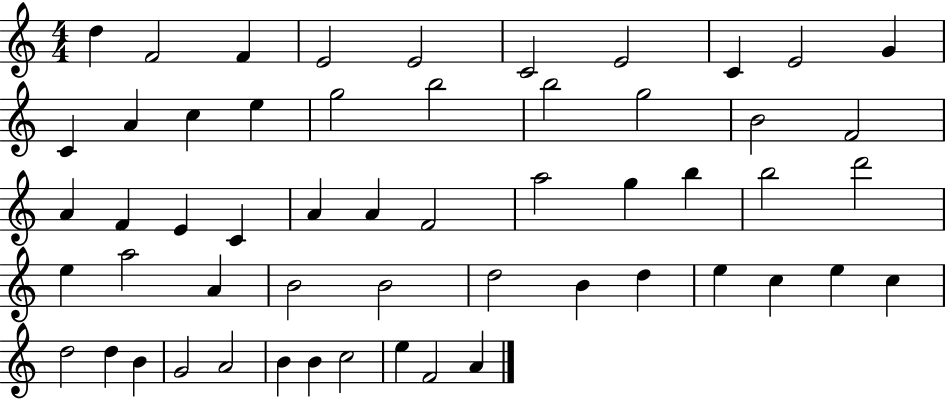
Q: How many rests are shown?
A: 0